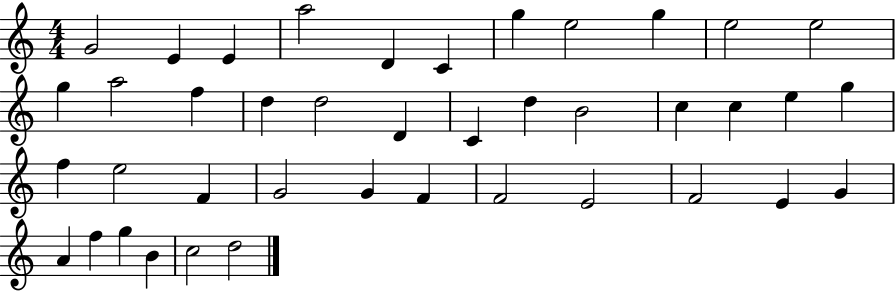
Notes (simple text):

G4/h E4/q E4/q A5/h D4/q C4/q G5/q E5/h G5/q E5/h E5/h G5/q A5/h F5/q D5/q D5/h D4/q C4/q D5/q B4/h C5/q C5/q E5/q G5/q F5/q E5/h F4/q G4/h G4/q F4/q F4/h E4/h F4/h E4/q G4/q A4/q F5/q G5/q B4/q C5/h D5/h